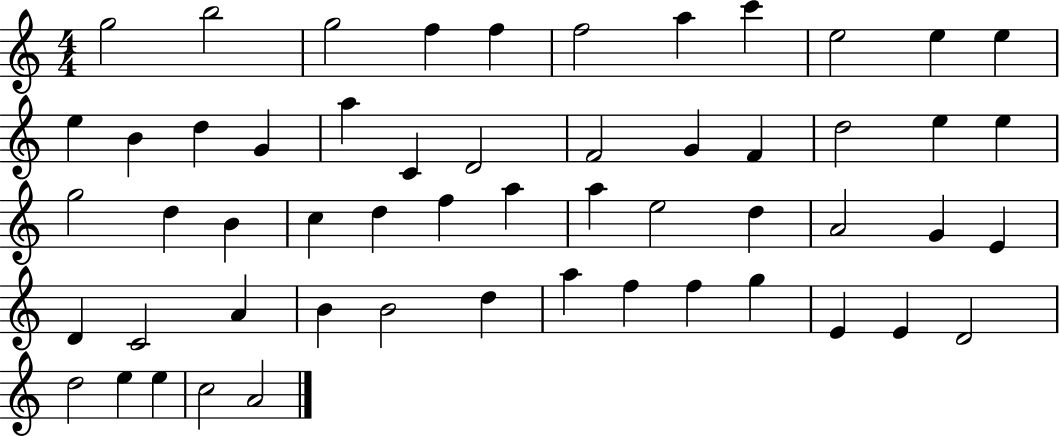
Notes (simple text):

G5/h B5/h G5/h F5/q F5/q F5/h A5/q C6/q E5/h E5/q E5/q E5/q B4/q D5/q G4/q A5/q C4/q D4/h F4/h G4/q F4/q D5/h E5/q E5/q G5/h D5/q B4/q C5/q D5/q F5/q A5/q A5/q E5/h D5/q A4/h G4/q E4/q D4/q C4/h A4/q B4/q B4/h D5/q A5/q F5/q F5/q G5/q E4/q E4/q D4/h D5/h E5/q E5/q C5/h A4/h